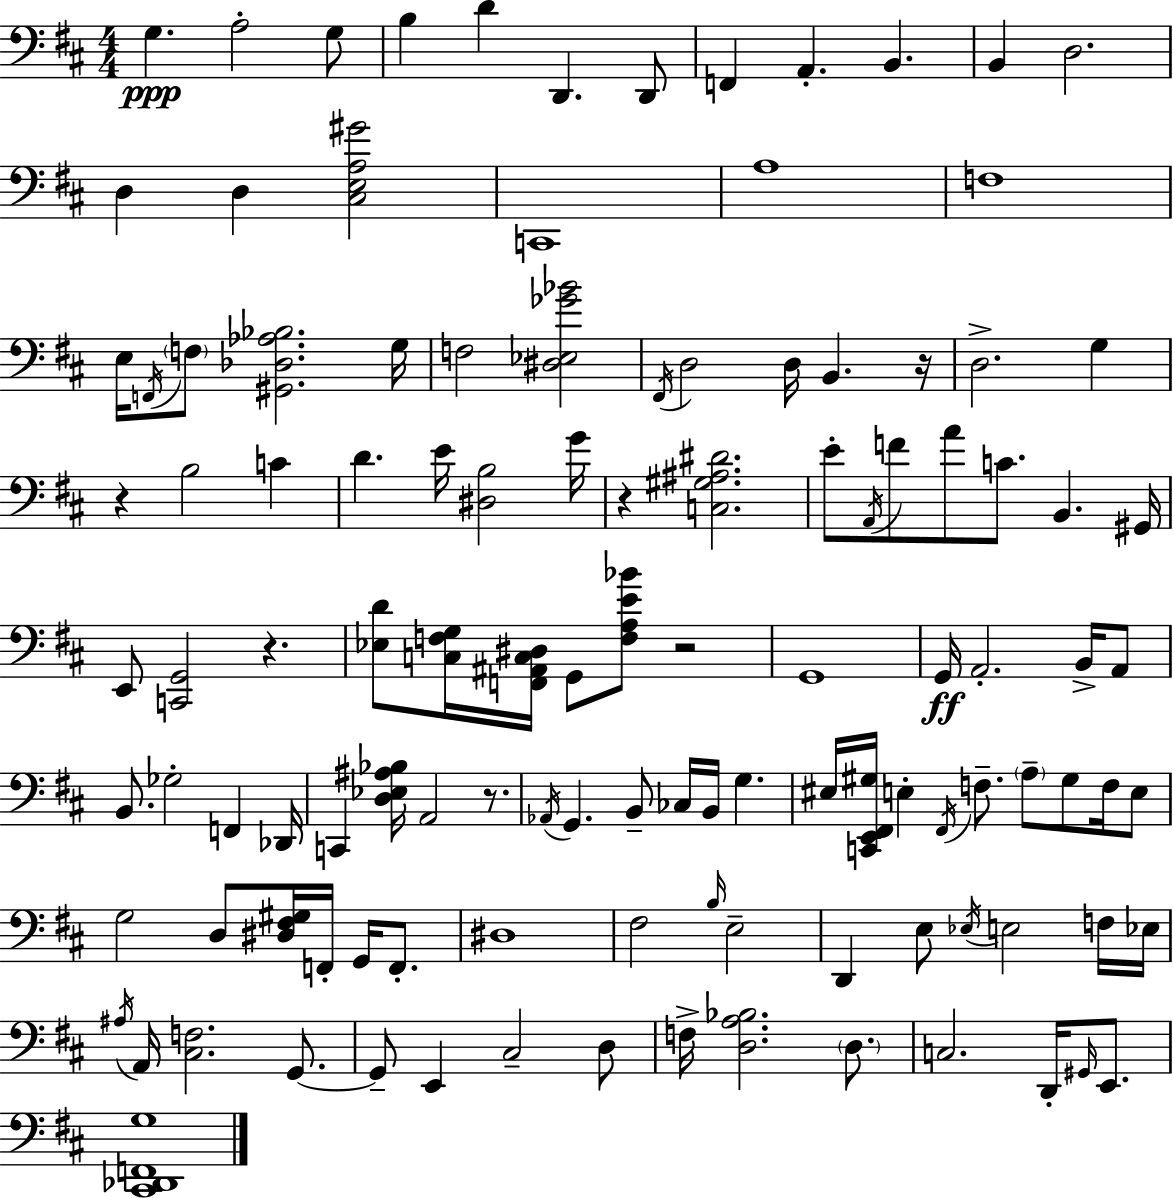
G3/q. A3/h G3/e B3/q D4/q D2/q. D2/e F2/q A2/q. B2/q. B2/q D3/h. D3/q D3/q [C#3,E3,A3,G#4]/h C2/w A3/w F3/w E3/s {F2/s} F3/e [G#2,Db3,Ab3,Bb3]/h. G3/s F3/h [D#3,Eb3,Gb4,Bb4]/h {F#2/s} D3/h D3/s B2/q. R/s D3/h. G3/q R/q B3/h C4/q D4/q. E4/s [D#3,B3]/h G4/s R/q [C3,G#3,A#3,D#4]/h. E4/e {A2/s} F4/e A4/e C4/e. B2/q. G#2/s E2/e [C2,G2]/h R/q. [Eb3,D4]/e [C3,F3,G3]/s [F2,A#2,C3,D#3]/s G2/e [F3,A3,E4,Bb4]/e R/h G2/w G2/s A2/h. B2/s A2/e B2/e. Gb3/h F2/q Db2/s C2/q [D3,Eb3,A#3,Bb3]/s A2/h R/e. {Ab2/s} G2/q. B2/e Cb3/s B2/s G3/q. E#3/s [C2,E2,F#2,G#3]/s E3/q {F#2/s} F3/e. A3/e G#3/e F3/s E3/e G3/h D3/e [D#3,F#3,G#3]/s F2/s G2/s F2/e. D#3/w F#3/h {B3/s} E3/h D2/q E3/e {Eb3/s} E3/h F3/s Eb3/s {A#3/s} A2/s [C#3,F3]/h. G2/e. G2/e E2/q C#3/h D3/e F3/s [D3,A3,Bb3]/h. D3/e. C3/h. D2/s {G#2/s} E2/e. [C#2,Db2,F2,G3]/w